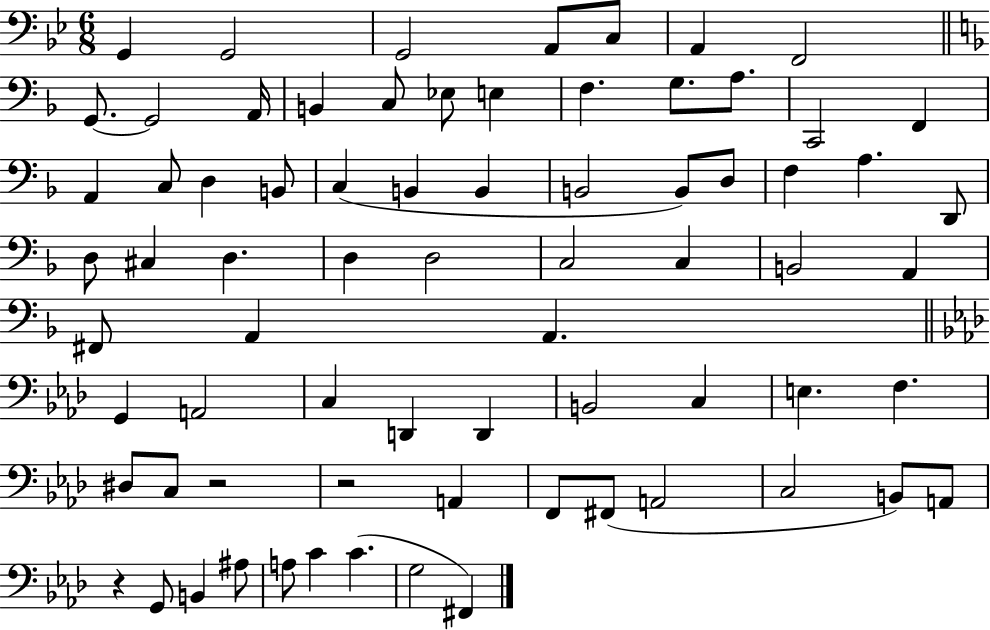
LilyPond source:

{
  \clef bass
  \numericTimeSignature
  \time 6/8
  \key bes \major
  g,4 g,2 | g,2 a,8 c8 | a,4 f,2 | \bar "||" \break \key f \major g,8.~ g,2 a,16 | b,4 c8 ees8 e4 | f4. g8. a8. | c,2 f,4 | \break a,4 c8 d4 b,8 | c4( b,4 b,4 | b,2 b,8) d8 | f4 a4. d,8 | \break d8 cis4 d4. | d4 d2 | c2 c4 | b,2 a,4 | \break fis,8 a,4 a,4. | \bar "||" \break \key f \minor g,4 a,2 | c4 d,4 d,4 | b,2 c4 | e4. f4. | \break dis8 c8 r2 | r2 a,4 | f,8 fis,8( a,2 | c2 b,8) a,8 | \break r4 g,8 b,4 ais8 | a8 c'4 c'4.( | g2 fis,4) | \bar "|."
}